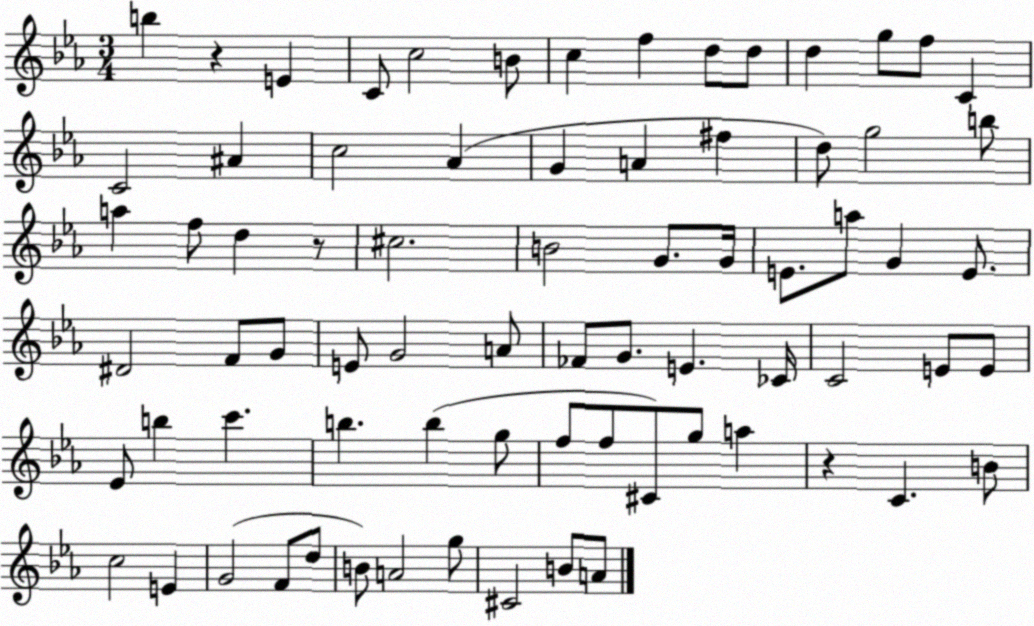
X:1
T:
M:3/4
L:1/8
K:Eb
=b2 z2 =E2 | C c4 =B | c2 f2 d d | d2 g f C2 |
C4 ^A2 | c4 (A2 | G2 =A2 ^f2 | d) g4 =b |
=a2 f d2 z | ^c6 | =B4 G3/2 G/2 | =E3/2 =a G2 =E3/2 |
^D4 F G | =E G4 =A | _F G3/2 =E3 _C/2 | C4 =E =E |
E =b2 c'3 | =b3 (=b2 g | f f ^C) g =a2 | z2 C3 =B |
c4 =E2 | (G4 F d | =B) =A4 g | ^C4 =B =A |]